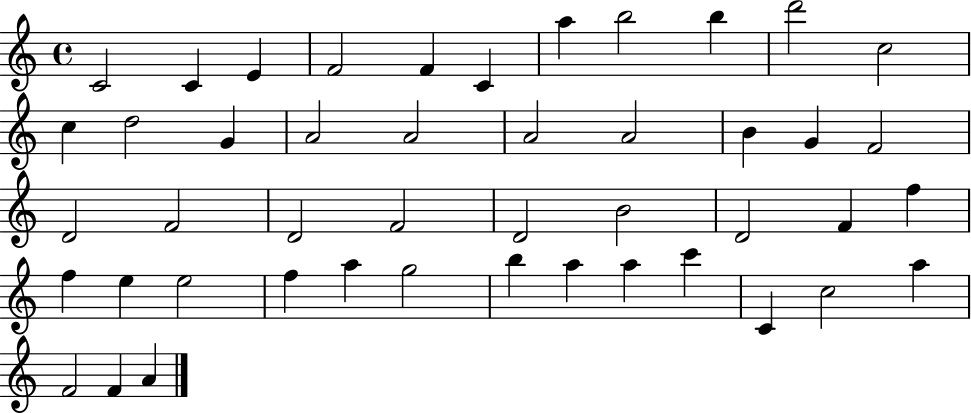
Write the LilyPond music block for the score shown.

{
  \clef treble
  \time 4/4
  \defaultTimeSignature
  \key c \major
  c'2 c'4 e'4 | f'2 f'4 c'4 | a''4 b''2 b''4 | d'''2 c''2 | \break c''4 d''2 g'4 | a'2 a'2 | a'2 a'2 | b'4 g'4 f'2 | \break d'2 f'2 | d'2 f'2 | d'2 b'2 | d'2 f'4 f''4 | \break f''4 e''4 e''2 | f''4 a''4 g''2 | b''4 a''4 a''4 c'''4 | c'4 c''2 a''4 | \break f'2 f'4 a'4 | \bar "|."
}